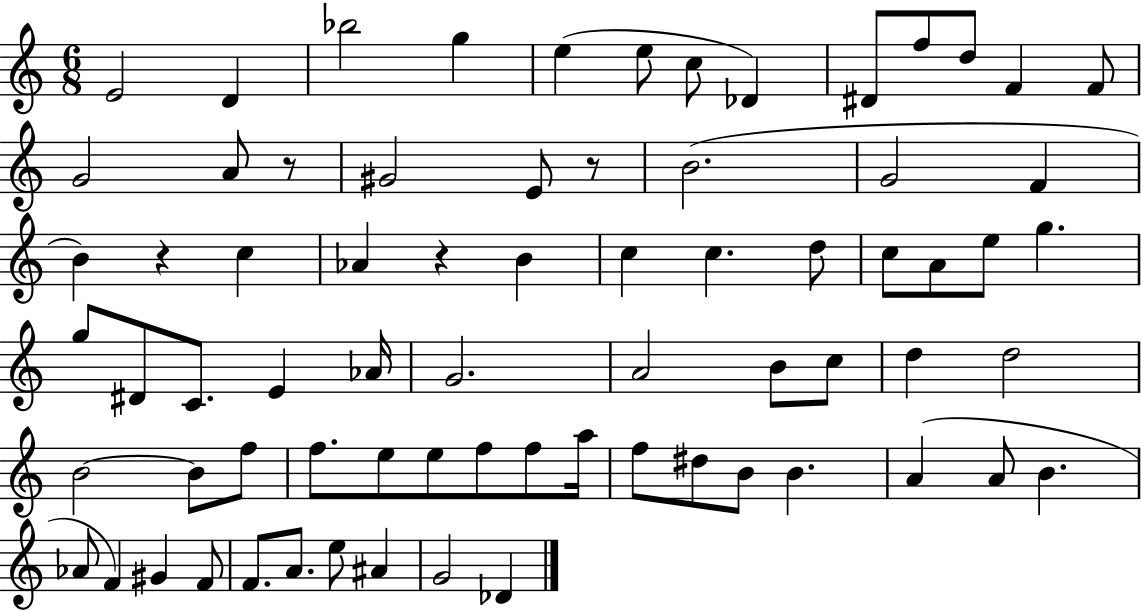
{
  \clef treble
  \numericTimeSignature
  \time 6/8
  \key c \major
  e'2 d'4 | bes''2 g''4 | e''4( e''8 c''8 des'4) | dis'8 f''8 d''8 f'4 f'8 | \break g'2 a'8 r8 | gis'2 e'8 r8 | b'2.( | g'2 f'4 | \break b'4) r4 c''4 | aes'4 r4 b'4 | c''4 c''4. d''8 | c''8 a'8 e''8 g''4. | \break g''8 dis'8 c'8. e'4 aes'16 | g'2. | a'2 b'8 c''8 | d''4 d''2 | \break b'2~ b'8 f''8 | f''8. e''8 e''8 f''8 f''8 a''16 | f''8 dis''8 b'8 b'4. | a'4( a'8 b'4. | \break aes'8 f'4) gis'4 f'8 | f'8. a'8. e''8 ais'4 | g'2 des'4 | \bar "|."
}